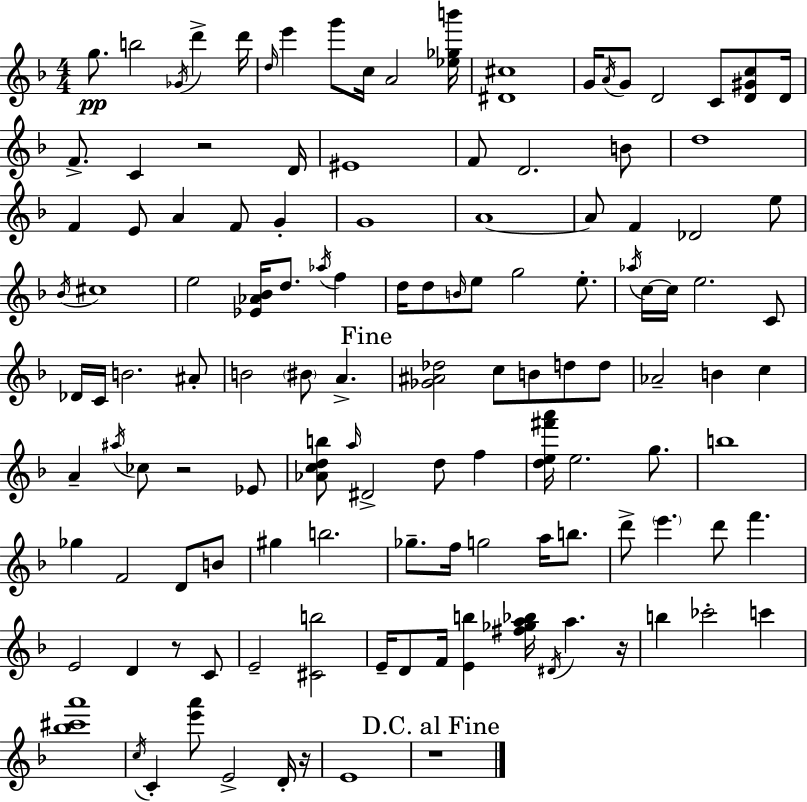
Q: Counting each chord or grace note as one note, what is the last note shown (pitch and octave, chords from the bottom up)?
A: E4